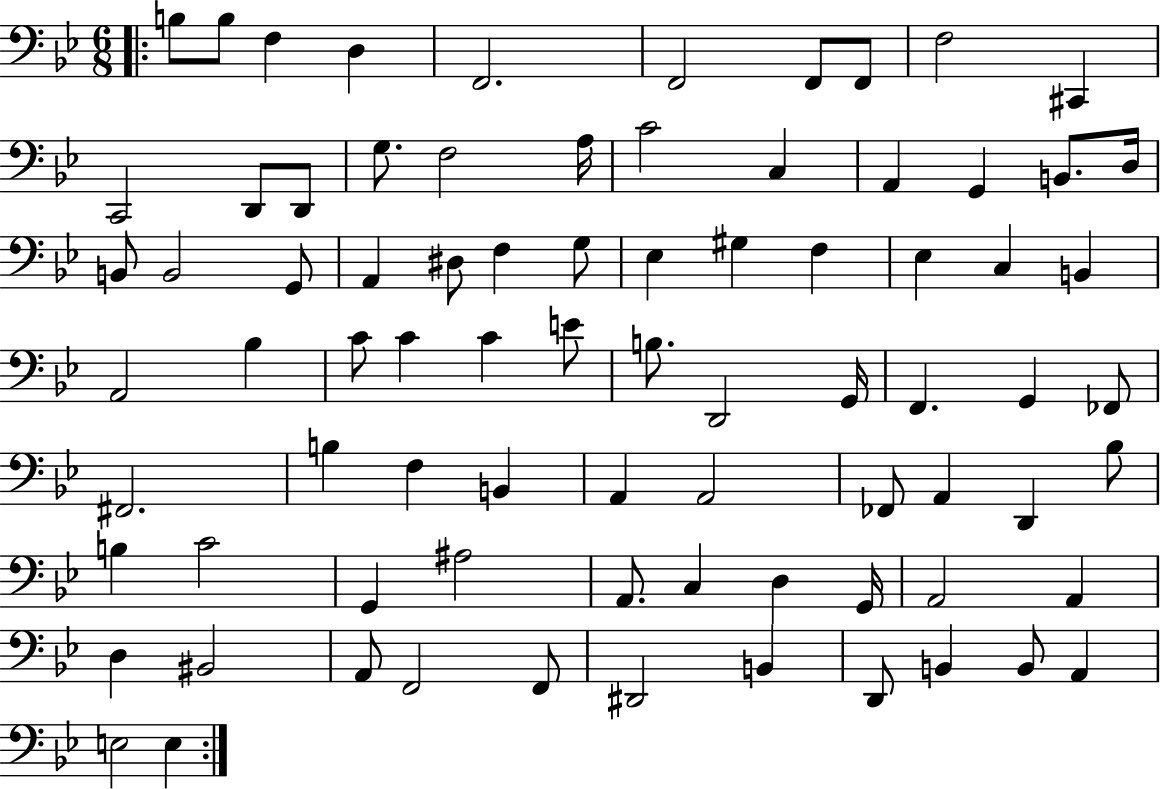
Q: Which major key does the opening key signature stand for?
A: Bb major